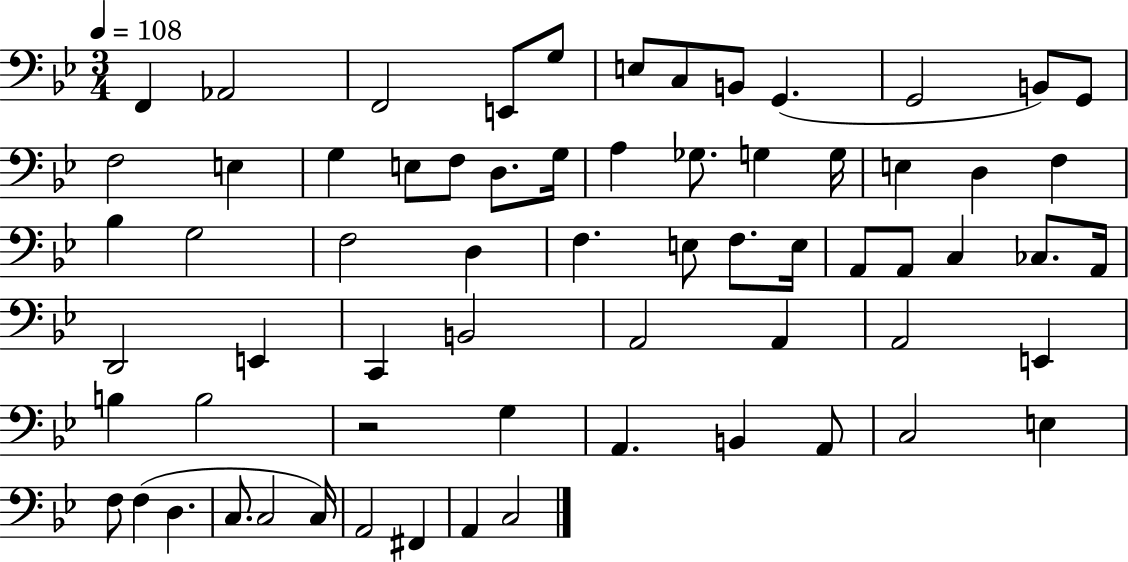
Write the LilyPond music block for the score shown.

{
  \clef bass
  \numericTimeSignature
  \time 3/4
  \key bes \major
  \tempo 4 = 108
  f,4 aes,2 | f,2 e,8 g8 | e8 c8 b,8 g,4.( | g,2 b,8) g,8 | \break f2 e4 | g4 e8 f8 d8. g16 | a4 ges8. g4 g16 | e4 d4 f4 | \break bes4 g2 | f2 d4 | f4. e8 f8. e16 | a,8 a,8 c4 ces8. a,16 | \break d,2 e,4 | c,4 b,2 | a,2 a,4 | a,2 e,4 | \break b4 b2 | r2 g4 | a,4. b,4 a,8 | c2 e4 | \break f8 f4( d4. | c8. c2 c16) | a,2 fis,4 | a,4 c2 | \break \bar "|."
}